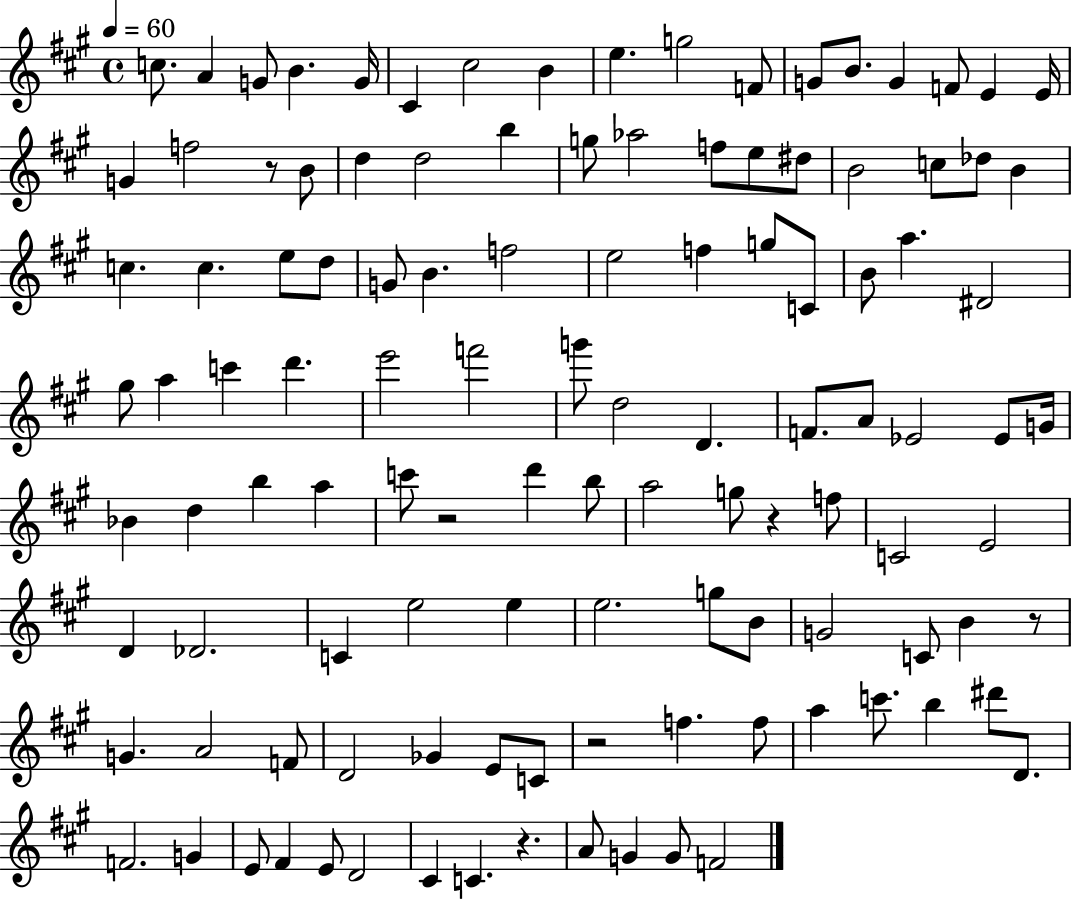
{
  \clef treble
  \time 4/4
  \defaultTimeSignature
  \key a \major
  \tempo 4 = 60
  c''8. a'4 g'8 b'4. g'16 | cis'4 cis''2 b'4 | e''4. g''2 f'8 | g'8 b'8. g'4 f'8 e'4 e'16 | \break g'4 f''2 r8 b'8 | d''4 d''2 b''4 | g''8 aes''2 f''8 e''8 dis''8 | b'2 c''8 des''8 b'4 | \break c''4. c''4. e''8 d''8 | g'8 b'4. f''2 | e''2 f''4 g''8 c'8 | b'8 a''4. dis'2 | \break gis''8 a''4 c'''4 d'''4. | e'''2 f'''2 | g'''8 d''2 d'4. | f'8. a'8 ees'2 ees'8 g'16 | \break bes'4 d''4 b''4 a''4 | c'''8 r2 d'''4 b''8 | a''2 g''8 r4 f''8 | c'2 e'2 | \break d'4 des'2. | c'4 e''2 e''4 | e''2. g''8 b'8 | g'2 c'8 b'4 r8 | \break g'4. a'2 f'8 | d'2 ges'4 e'8 c'8 | r2 f''4. f''8 | a''4 c'''8. b''4 dis'''8 d'8. | \break f'2. g'4 | e'8 fis'4 e'8 d'2 | cis'4 c'4. r4. | a'8 g'4 g'8 f'2 | \break \bar "|."
}